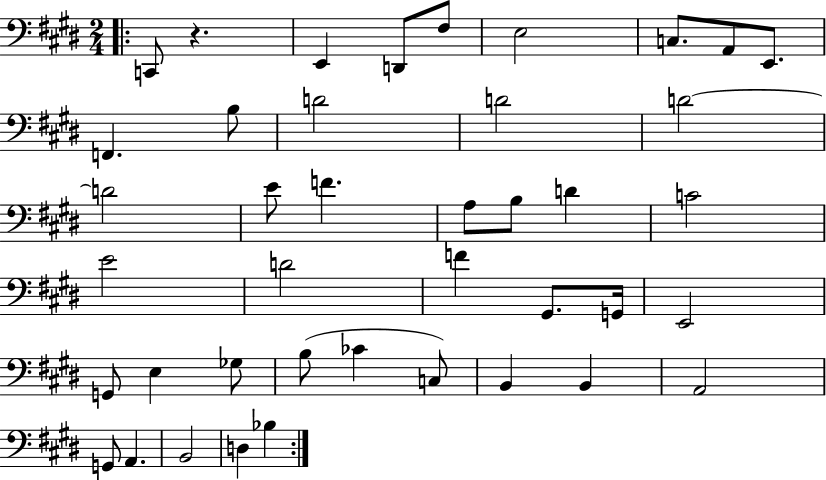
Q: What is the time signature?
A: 2/4